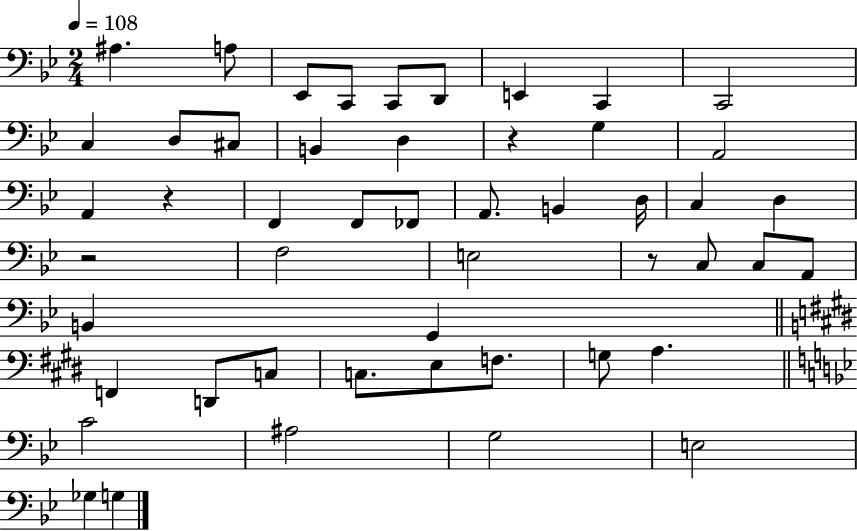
A#3/q. A3/e Eb2/e C2/e C2/e D2/e E2/q C2/q C2/h C3/q D3/e C#3/e B2/q D3/q R/q G3/q A2/h A2/q R/q F2/q F2/e Fb2/e A2/e. B2/q D3/s C3/q D3/q R/h F3/h E3/h R/e C3/e C3/e A2/e B2/q G2/q F2/q D2/e C3/e C3/e. E3/e F3/e. G3/e A3/q. C4/h A#3/h G3/h E3/h Gb3/q G3/q